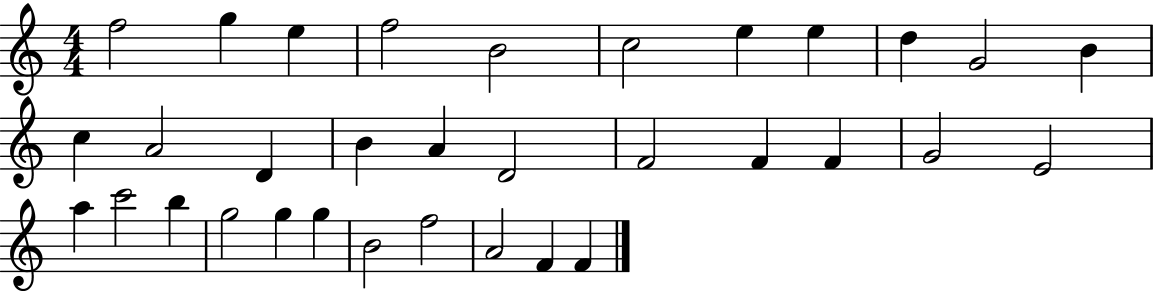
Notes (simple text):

F5/h G5/q E5/q F5/h B4/h C5/h E5/q E5/q D5/q G4/h B4/q C5/q A4/h D4/q B4/q A4/q D4/h F4/h F4/q F4/q G4/h E4/h A5/q C6/h B5/q G5/h G5/q G5/q B4/h F5/h A4/h F4/q F4/q